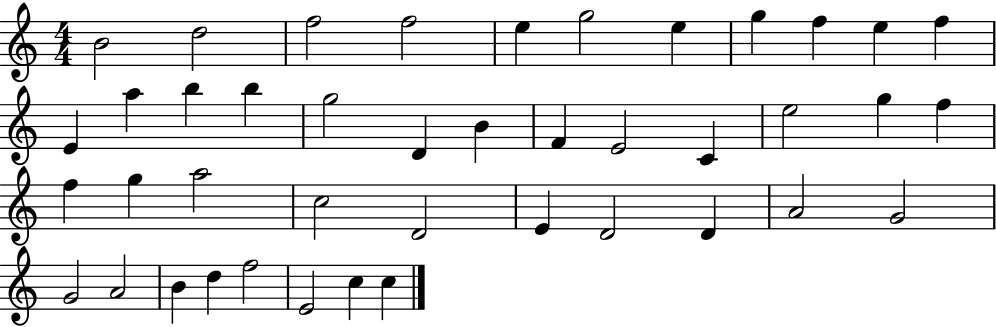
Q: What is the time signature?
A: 4/4